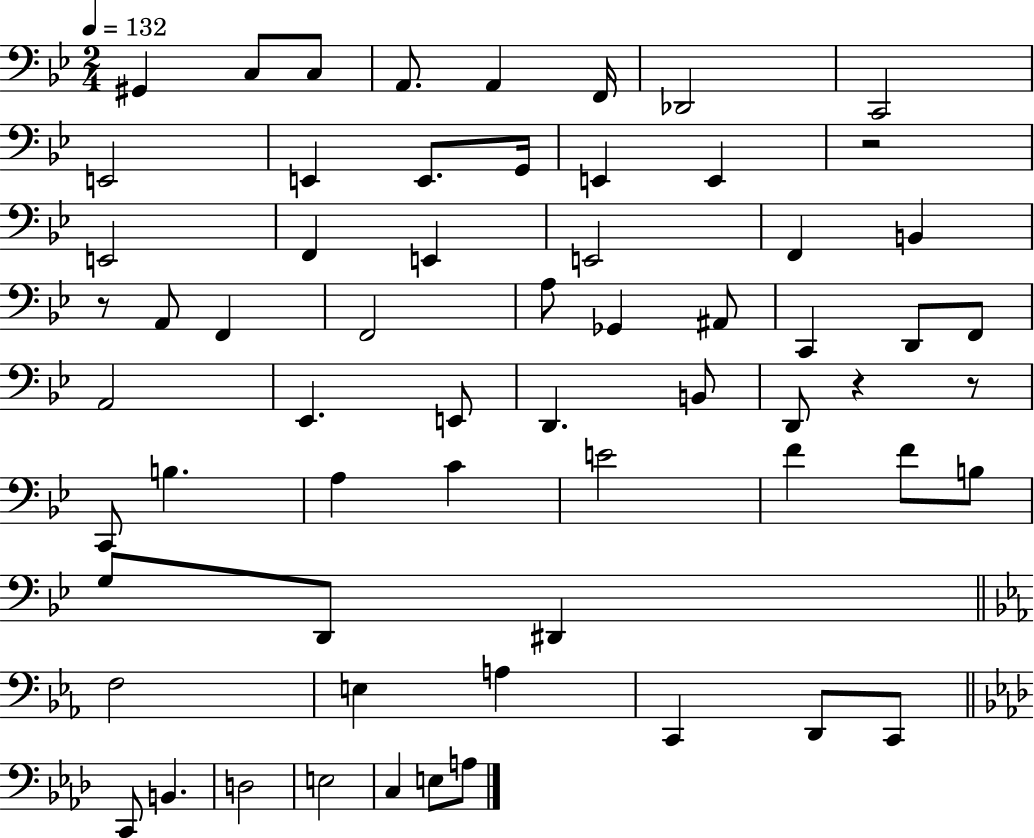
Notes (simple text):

G#2/q C3/e C3/e A2/e. A2/q F2/s Db2/h C2/h E2/h E2/q E2/e. G2/s E2/q E2/q R/h E2/h F2/q E2/q E2/h F2/q B2/q R/e A2/e F2/q F2/h A3/e Gb2/q A#2/e C2/q D2/e F2/e A2/h Eb2/q. E2/e D2/q. B2/e D2/e R/q R/e C2/e B3/q. A3/q C4/q E4/h F4/q F4/e B3/e G3/e D2/e D#2/q F3/h E3/q A3/q C2/q D2/e C2/e C2/e B2/q. D3/h E3/h C3/q E3/e A3/e